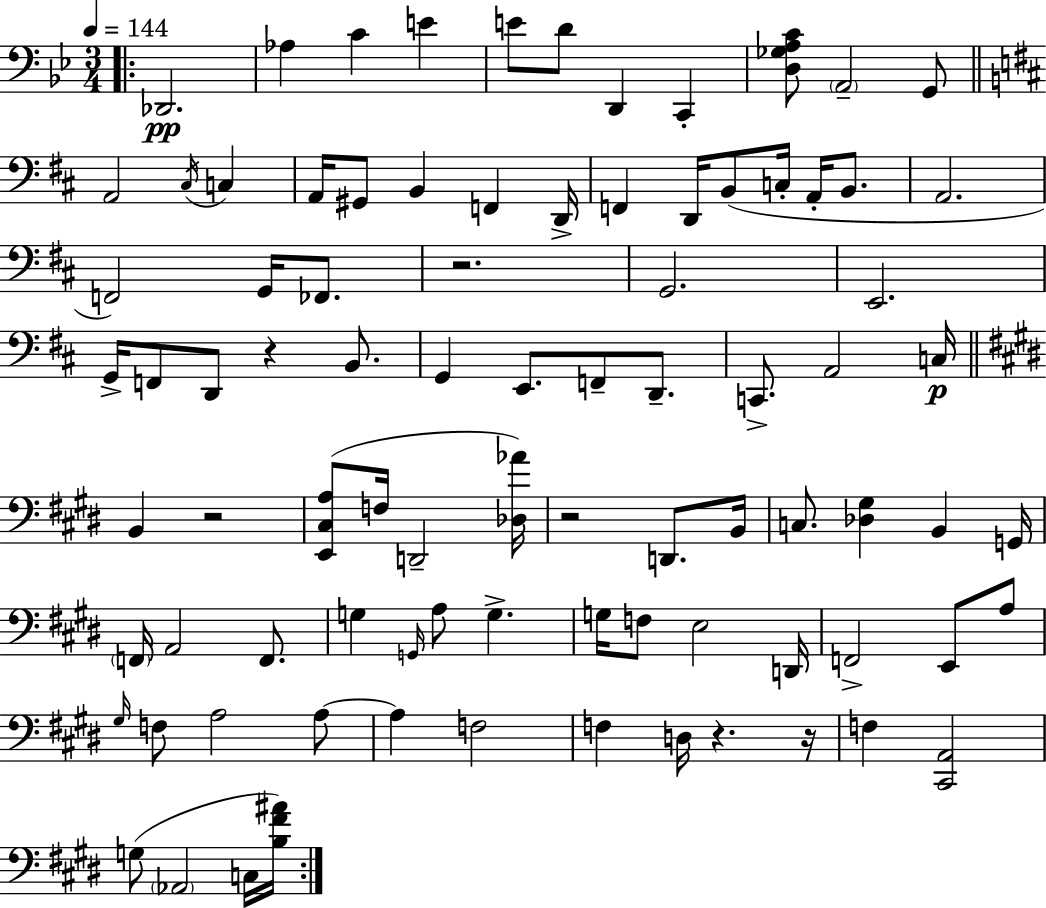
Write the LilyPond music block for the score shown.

{
  \clef bass
  \numericTimeSignature
  \time 3/4
  \key g \minor
  \tempo 4 = 144
  \repeat volta 2 { \bar ".|:" des,2.\pp | aes4 c'4 e'4 | e'8 d'8 d,4 c,4-. | <d ges a c'>8 \parenthesize a,2-- g,8 | \break \bar "||" \break \key d \major a,2 \acciaccatura { cis16 } c4 | a,16 gis,8 b,4 f,4 d,16-> | f,4 d,16 b,8( c16-. a,16-. b,8. | a,2. | \break f,2) g,16 fes,8. | r2. | g,2. | e,2. | \break g,16-> f,8 d,8 r4 b,8. | g,4 e,8. f,8-- d,8.-- | c,8.-> a,2 c16\p | \bar "||" \break \key e \major b,4 r2 | <e, cis a>8( f16 d,2-- <des aes'>16) | r2 d,8. b,16 | c8. <des gis>4 b,4 g,16 | \break \parenthesize f,16 a,2 f,8. | g4 \grace { g,16 } a8 g4.-> | g16 f8 e2 d,16 | f,2-> e,8 a8 | \break \grace { gis16 } f8 a2 a8~ | a4 f2 | f4 d16 r4. r16 | f4 <cis, a,>2 | \break g8( \parenthesize aes,2 c16 <b fis' ais'>16) | }
}